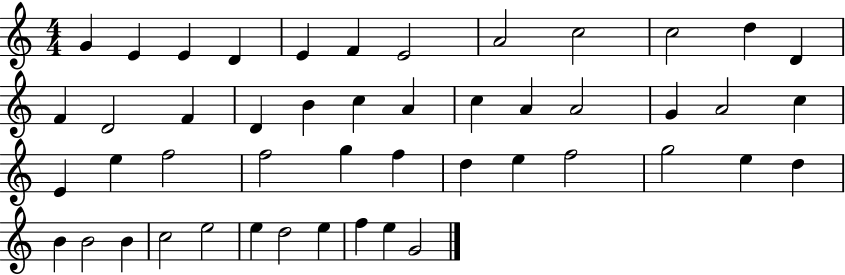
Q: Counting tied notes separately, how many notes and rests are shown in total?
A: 48